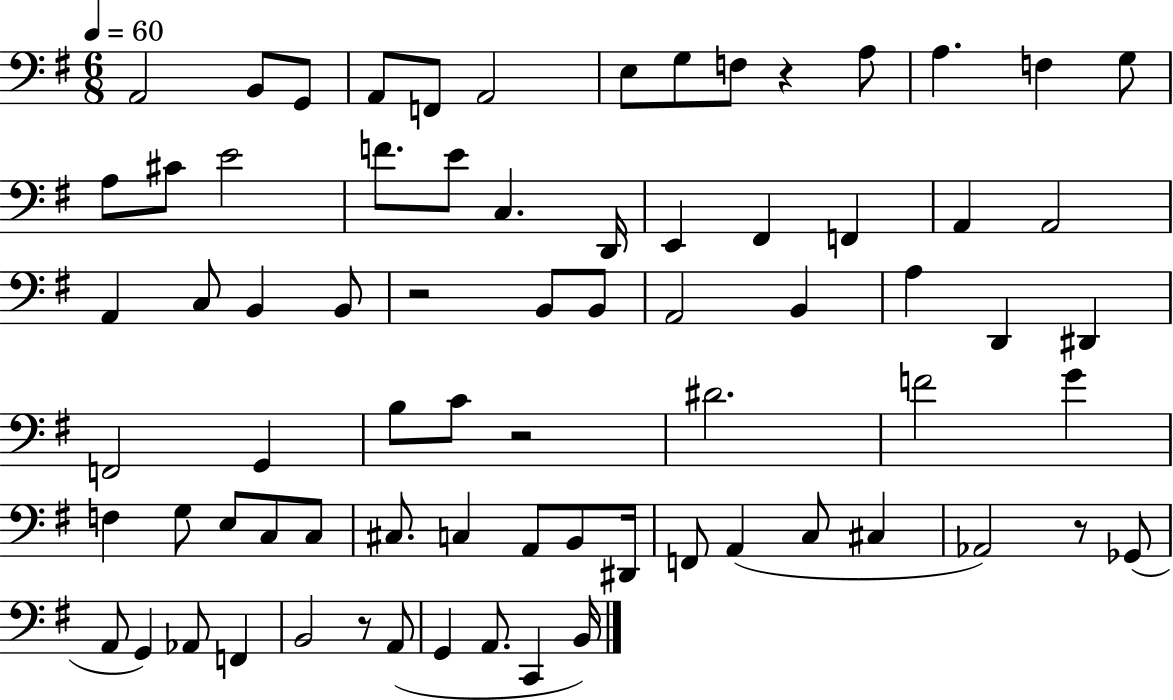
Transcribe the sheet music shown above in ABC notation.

X:1
T:
M:6/8
L:1/8
Q:1/4=60
K:G clef=bass
A,,4 B,, G,, | A,, =F,, A,,4 | E, G, =F, z2 A, | A,3 =F,2 G, |
A, ^C E4 | =F3/2 E C,3 D,,/2 | E,,2 F,,2 =F,,2 | A,,2 A,,4 |
A,,2 C, B,,2 B,, | z4 B,, B,, | A,,4 B,,2 | A,2 D,,2 ^D,,2 |
=F,,4 G,,2 | B, C z4 | ^D6 | =F4 G2 |
=F,2 G, E, C, C, | ^C,3/2 =C,2 A,, B,, ^D,,/2 | =F,, (A,,2 C, ^C,2 | _A,,4) z (_G,, |
A,, G,,2) _A,, =F,,2 | B,,4 z (A,, | G,,2 A,,3/2 C,,2 B,,/2) |]